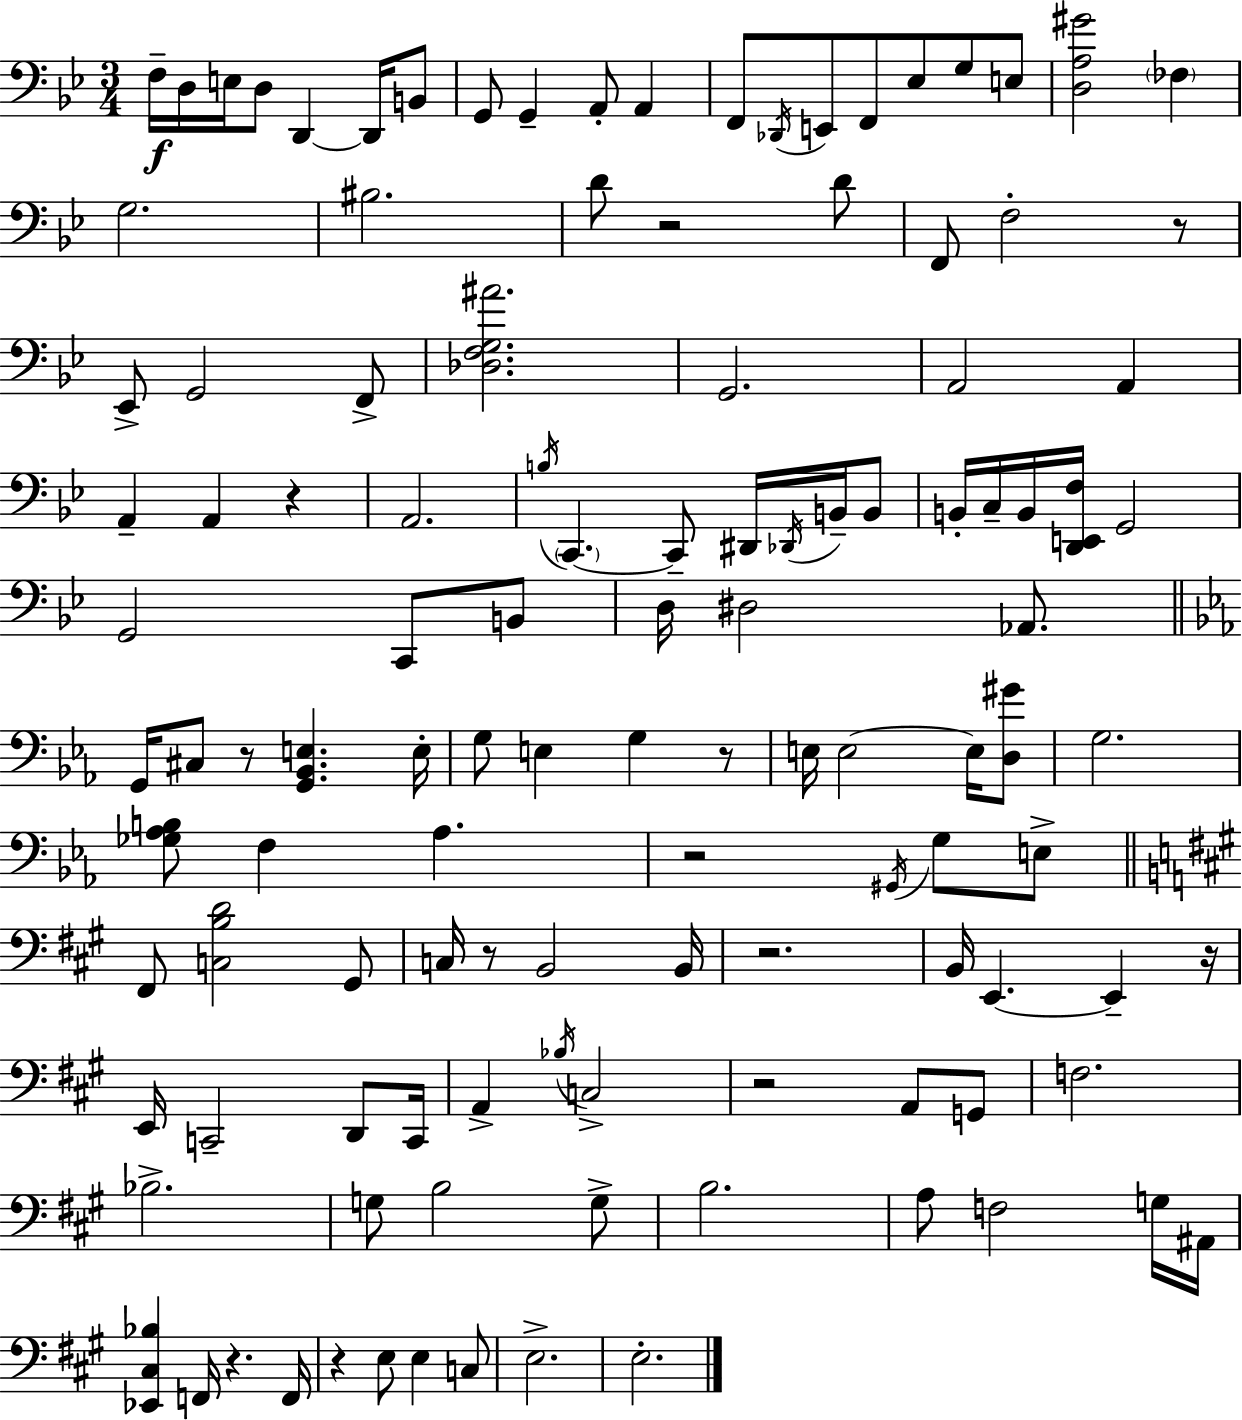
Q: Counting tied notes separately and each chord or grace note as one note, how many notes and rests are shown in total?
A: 120